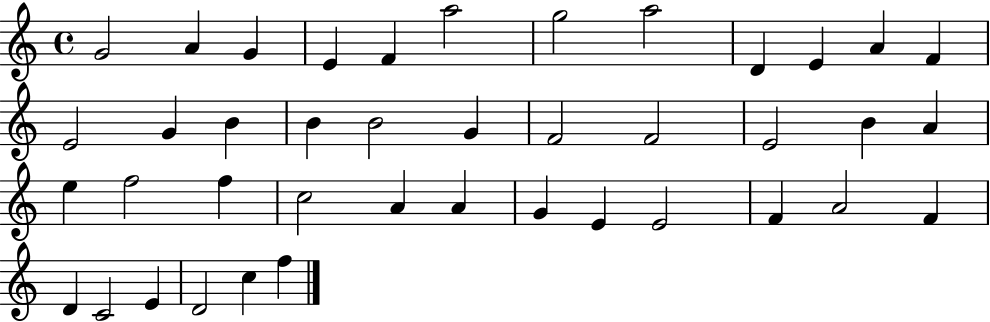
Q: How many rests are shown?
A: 0